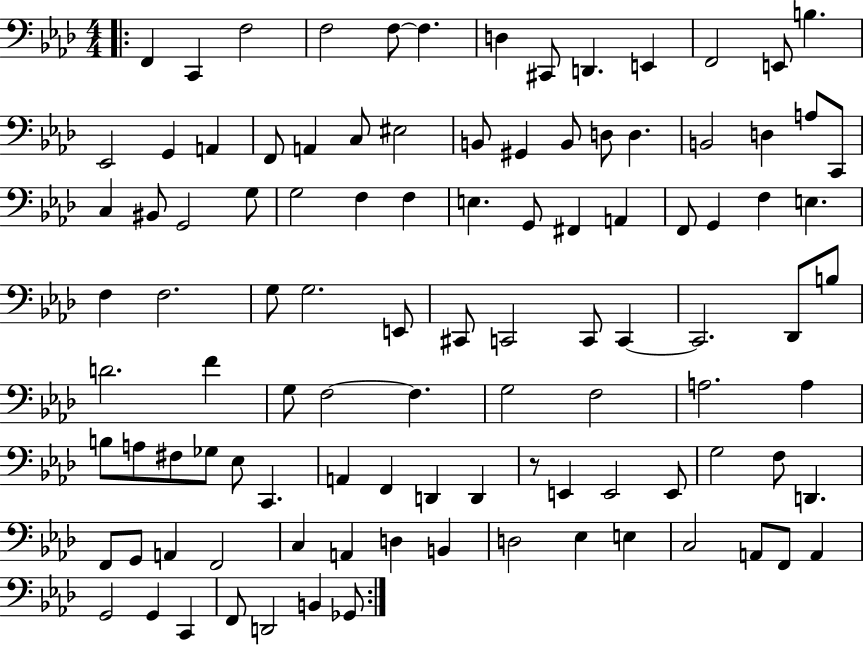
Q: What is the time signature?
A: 4/4